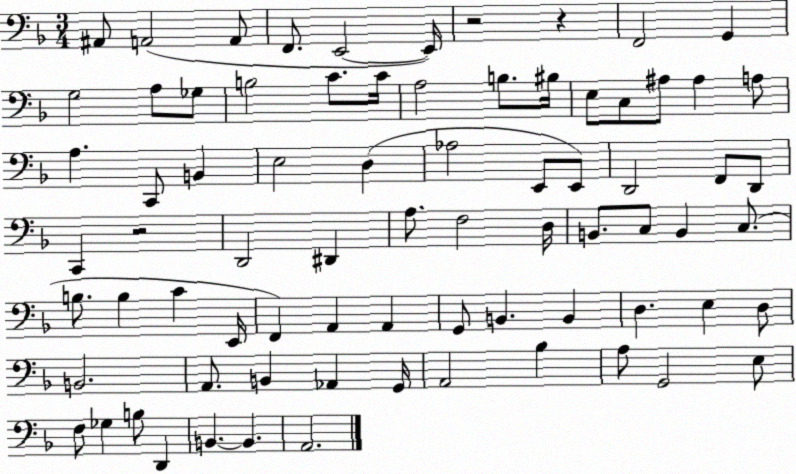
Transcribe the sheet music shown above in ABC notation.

X:1
T:
M:3/4
L:1/8
K:F clef=bass
^A,, (=A,,4 =A,, | F,,3/2 E,,4- E,,/2) | z4 z2 | F,,4 G,,2 |
G,4 A, _G, | =B,4 C3/2 C/2 | A,4 =B,3/2 ^B,/2 | E, C, ^A, ^A,2 =A, |
A,3 C,, =B,,2 | E,4 (D,2 | _A,4 E,, E,,) | D,,4 F,, D,, |
C,,2 z4 | D,,4 ^D,,2 | A,3/2 F,4 D,/2 | =B,,3/2 C, =B,,2 (C,3/2 |
=B,3/2 =B,2 C2 E,,/2 | F,,2) A,,2 A,,2 | G,, =B,,3 =B,,2 | D,3 E,2 D, |
=B,,6 | A,,3/2 =B,,2 _A,,2 G,,/2 | A,,4 B,2 | A, G,,4 E, |
F, _G,2 =B, D,,2 | =B,,3- =B,,3 | A,,6 |]